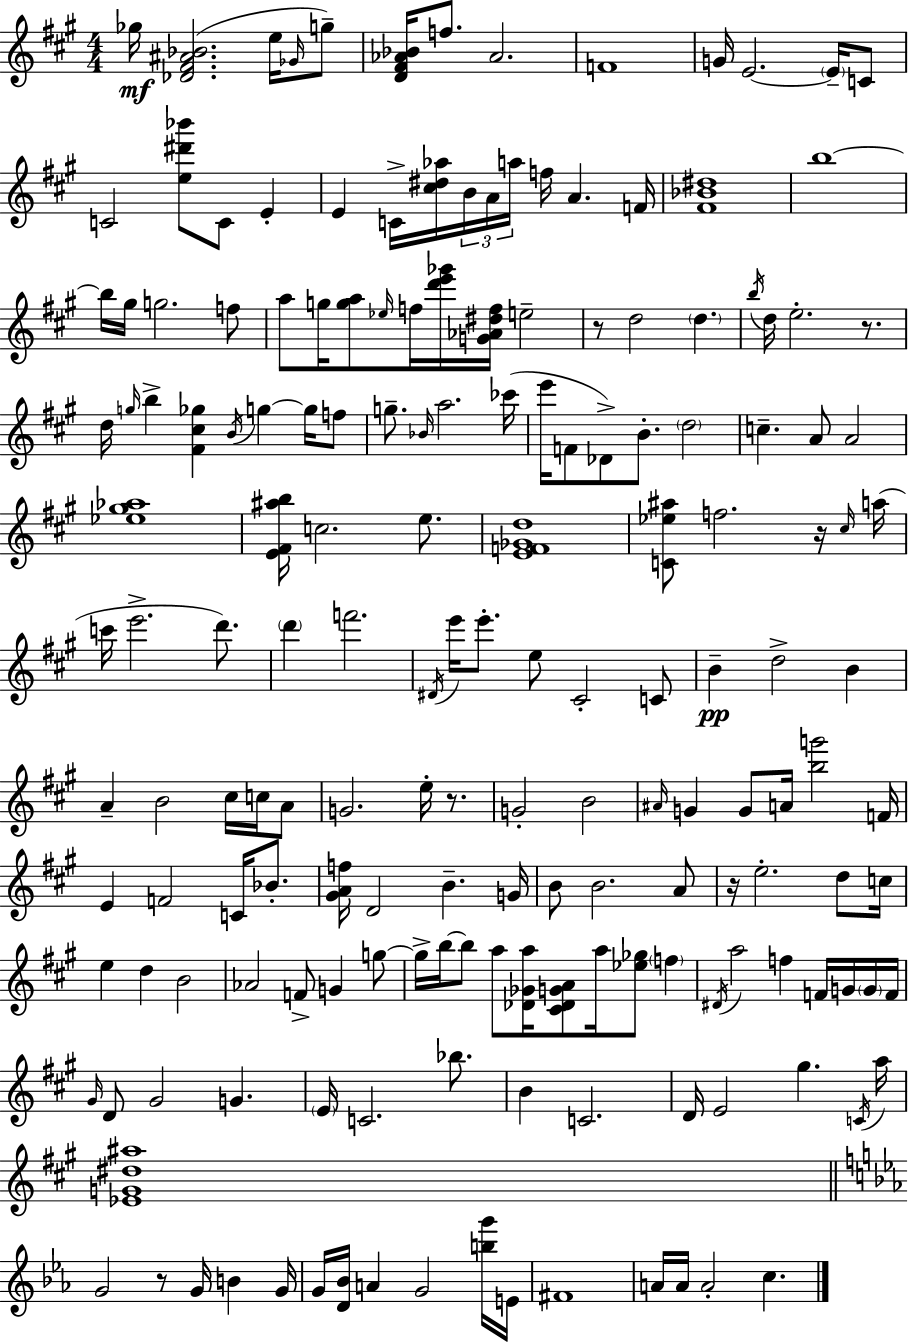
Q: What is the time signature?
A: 4/4